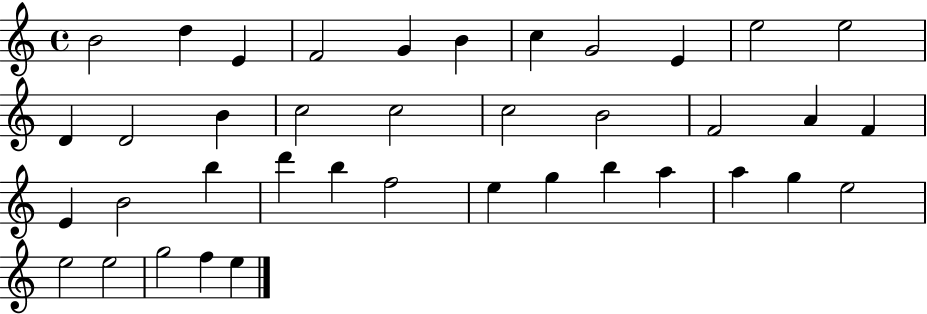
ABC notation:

X:1
T:
M:C
L:1/8
K:C
B4 d2 E2 | F4 G2 B2 | c2 G4 E2 | e4 e4 |
D2 D4 B2 | c4 c4 | c4 B4 | F4 A2 F2 |
E2 B4 b2 | d'2 b2 f4 | e2 g2 b2 a2 | a2 g2 e4 |
e4 e4 | g4 f2 e2 |]